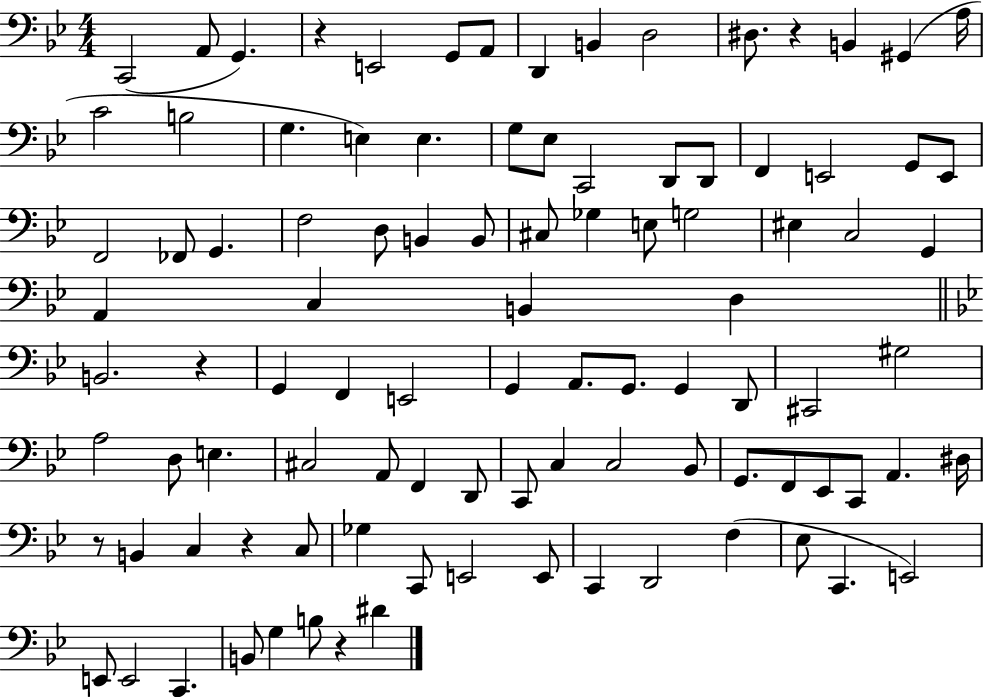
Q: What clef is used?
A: bass